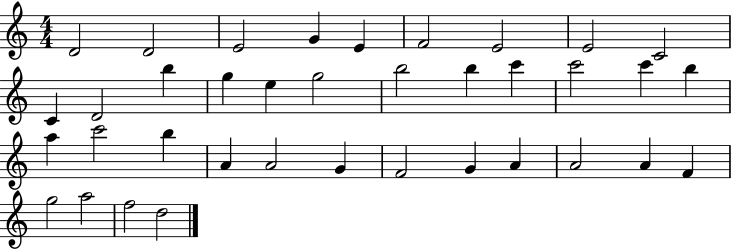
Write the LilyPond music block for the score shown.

{
  \clef treble
  \numericTimeSignature
  \time 4/4
  \key c \major
  d'2 d'2 | e'2 g'4 e'4 | f'2 e'2 | e'2 c'2 | \break c'4 d'2 b''4 | g''4 e''4 g''2 | b''2 b''4 c'''4 | c'''2 c'''4 b''4 | \break a''4 c'''2 b''4 | a'4 a'2 g'4 | f'2 g'4 a'4 | a'2 a'4 f'4 | \break g''2 a''2 | f''2 d''2 | \bar "|."
}